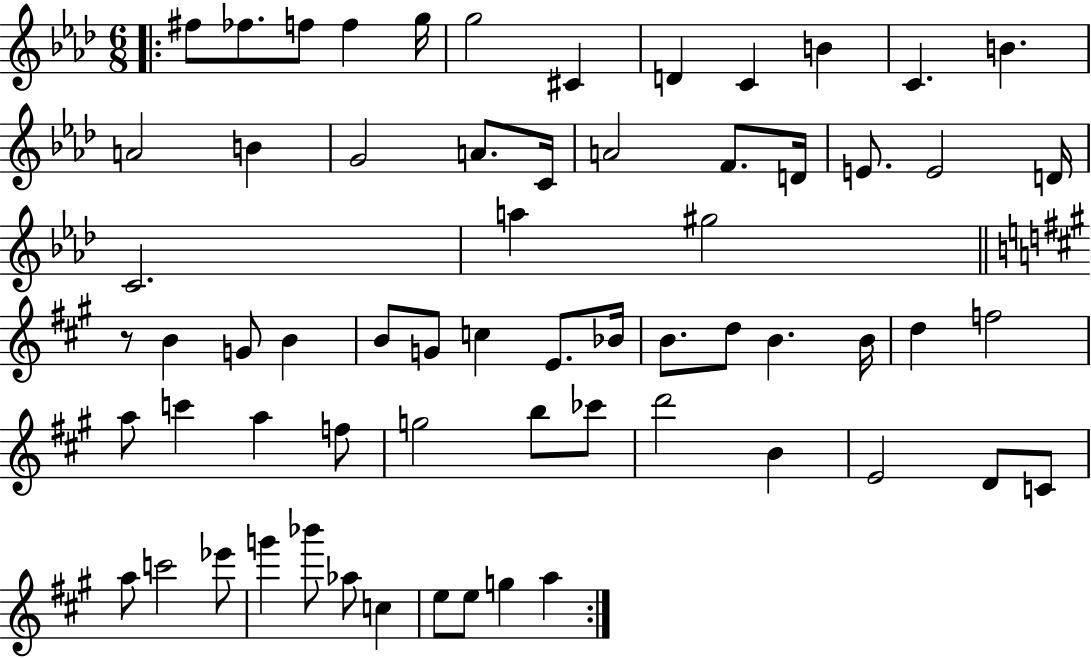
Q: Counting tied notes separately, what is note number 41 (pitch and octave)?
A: A5